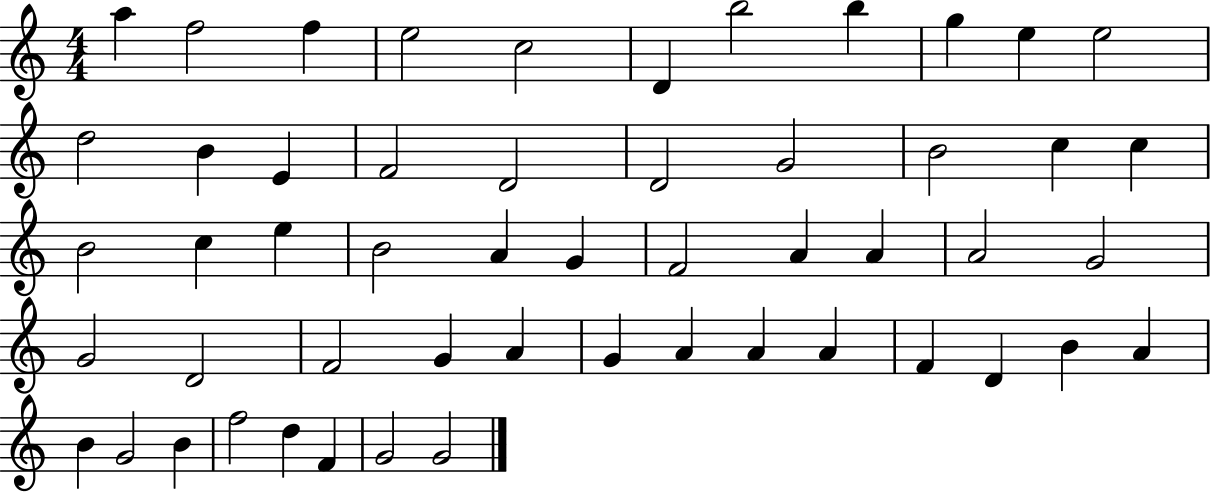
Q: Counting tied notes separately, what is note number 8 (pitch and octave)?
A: B5